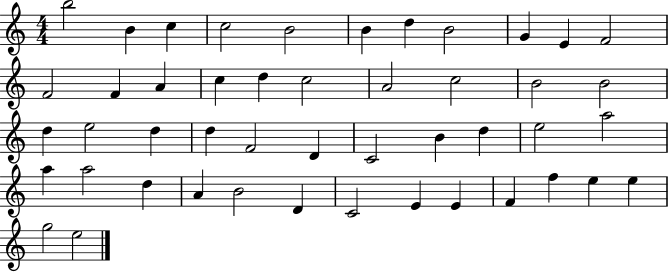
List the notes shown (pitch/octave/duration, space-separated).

B5/h B4/q C5/q C5/h B4/h B4/q D5/q B4/h G4/q E4/q F4/h F4/h F4/q A4/q C5/q D5/q C5/h A4/h C5/h B4/h B4/h D5/q E5/h D5/q D5/q F4/h D4/q C4/h B4/q D5/q E5/h A5/h A5/q A5/h D5/q A4/q B4/h D4/q C4/h E4/q E4/q F4/q F5/q E5/q E5/q G5/h E5/h